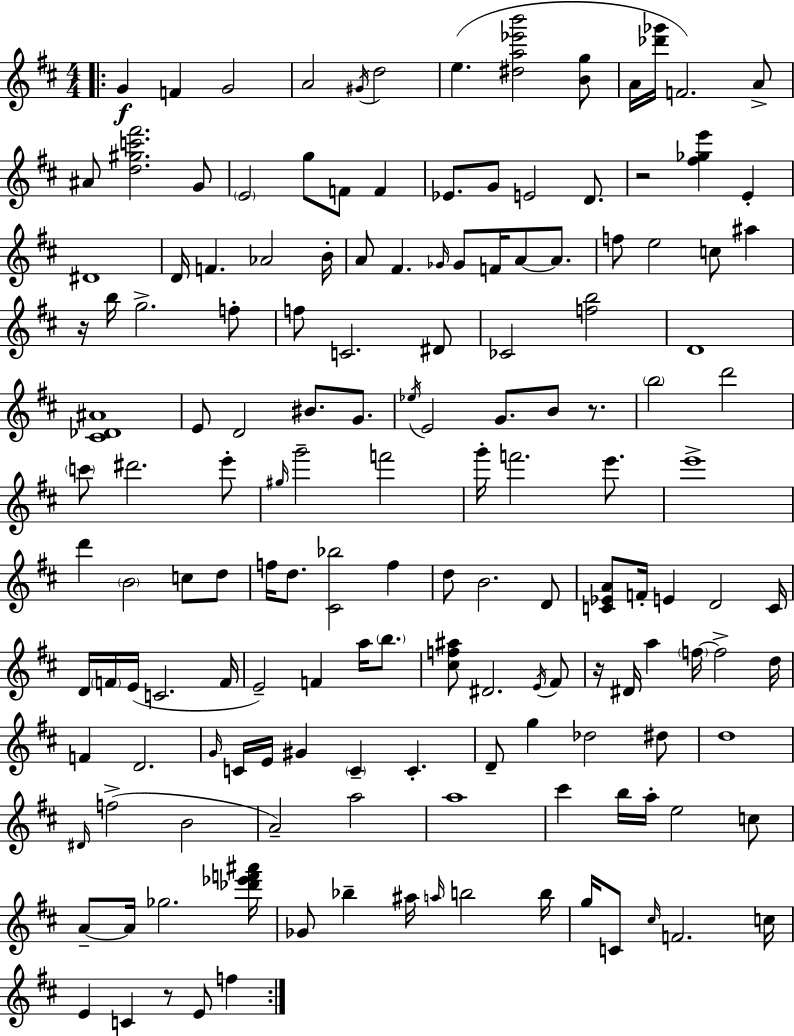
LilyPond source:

{
  \clef treble
  \numericTimeSignature
  \time 4/4
  \key d \major
  \repeat volta 2 { \bar ".|:" g'4\f f'4 g'2 | a'2 \acciaccatura { gis'16 } d''2 | e''4.( <dis'' a'' ees''' b'''>2 <b' g''>8 | a'16 <des''' ges'''>16 f'2.) a'8-> | \break ais'8 <d'' gis'' c''' fis'''>2. g'8 | \parenthesize e'2 g''8 f'8 f'4 | ees'8. g'8 e'2 d'8. | r2 <fis'' ges'' e'''>4 e'4-. | \break dis'1 | d'16 f'4. aes'2 b'16-. | a'8 fis'4. \grace { ges'16 } ges'8 f'16 a'8~ a'8. | f''8 e''2 c''8 ais''4 | \break r16 b''16 g''2.-> f''8-. | f''8 c'2. dis'8 | ces'2 <f'' b''>2 | d'1 | \break <cis' des' ais'>1 | e'8 d'2 bis'8. g'8. | \acciaccatura { ees''16 } e'2 g'8. b'8 r8. | \parenthesize b''2 d'''2 | \break \parenthesize c'''8 dis'''2. e'''8-. | \grace { gis''16 } g'''2-- f'''2 | g'''16-. f'''2. e'''8. | e'''1-> | \break d'''4 \parenthesize b'2 c''8 d''8 | f''16 d''8. <cis' bes''>2 f''4 | d''8 b'2. d'8 | <c' ees' a'>8 f'16-. e'4 d'2 c'16 | \break d'16 \parenthesize f'16 e'16( c'2. f'16 | e'2--) f'4 a''16 \parenthesize b''8. | <cis'' f'' ais''>8 dis'2. \acciaccatura { e'16 } fis'8 | r16 dis'16 a''4 \parenthesize f''16~ f''2-> d''16 | \break f'4 d'2. | \grace { g'16 } c'16 e'16 gis'4 \parenthesize c'4-- c'4.-. | d'8-- g''4 des''2 dis''8 | d''1 | \break \grace { dis'16 }( f''2-> b'2 | a'2--) a''2 | a''1 | cis'''4 b''16 a''16-. e''2 c''8 | \break a'8--~ a'16 ges''2. <des''' ees''' f''' ais'''>16 | ges'8 bes''4-- ais''16 \grace { a''16 } b''2 b''16 | g''16 c'8 \grace { cis''16 } f'2. c''16 | e'4 c'4 r8 e'8 f''4 | \break }
}